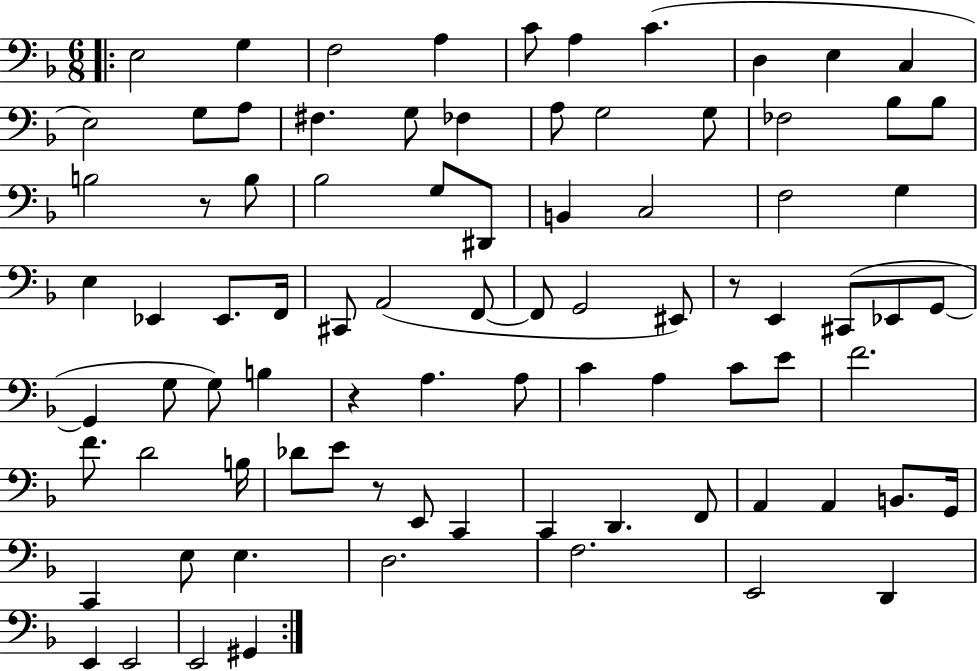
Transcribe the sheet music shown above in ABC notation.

X:1
T:
M:6/8
L:1/8
K:F clef=bass
|: E,4 G,2 | F,4 A,2 | C A,2 (C3 | D,2 E,2 C,2 |
E,4) G, A, | ^F,3 G, _F,2 | A, G,4 G, | _F,4 B, B, |
=B,4 z =B, | B,4 G, ^D,, | =B,,2 C,4 | F,4 G,2 |
E,2 _E,,2 _E,,3/2 F,,/2 | ^C,, (A,,4 F,,- | F,, G,,4 ^E,,) | z E,,2 (^C,, _E,, G,,- |
G,,2 G, G,) =B,2 | z2 A,3 A, | C2 A,2 C E | F6 |
F3/2 D4 =B,/2 | _D E z E,, C,,2 | C,,2 D,,3 F,, | A,,2 A,,2 =B,,3/2 G,,/2 |
C,,2 E, E,3 | D,6 | F,6 | E,,4 D,,2 |
E,,2 E,,4 | E,,4 ^G,,2 :|